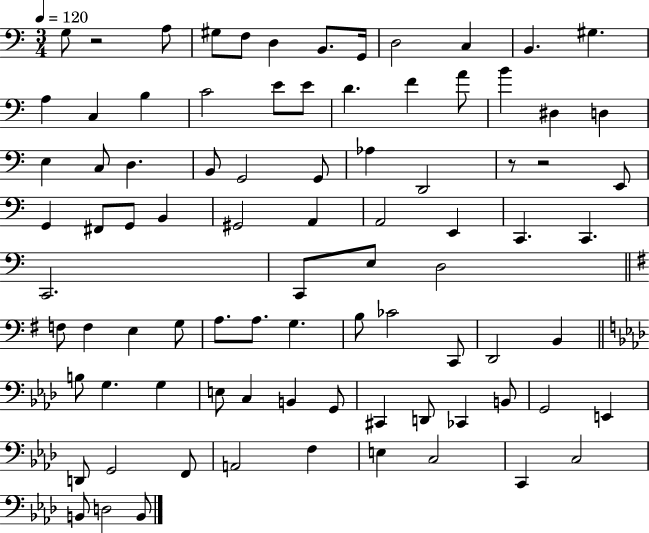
G3/e R/h A3/e G#3/e F3/e D3/q B2/e. G2/s D3/h C3/q B2/q. G#3/q. A3/q C3/q B3/q C4/h E4/e E4/e D4/q. F4/q A4/e B4/q D#3/q D3/q E3/q C3/e D3/q. B2/e G2/h G2/e Ab3/q D2/h R/e R/h E2/e G2/q F#2/e G2/e B2/q G#2/h A2/q A2/h E2/q C2/q. C2/q. C2/h. C2/e E3/e D3/h F3/e F3/q E3/q G3/e A3/e. A3/e. G3/q. B3/e Cb4/h C2/e D2/h B2/q B3/e G3/q. G3/q E3/e C3/q B2/q G2/e C#2/q D2/e Cb2/q B2/e G2/h E2/q D2/e G2/h F2/e A2/h F3/q E3/q C3/h C2/q C3/h B2/e D3/h B2/e